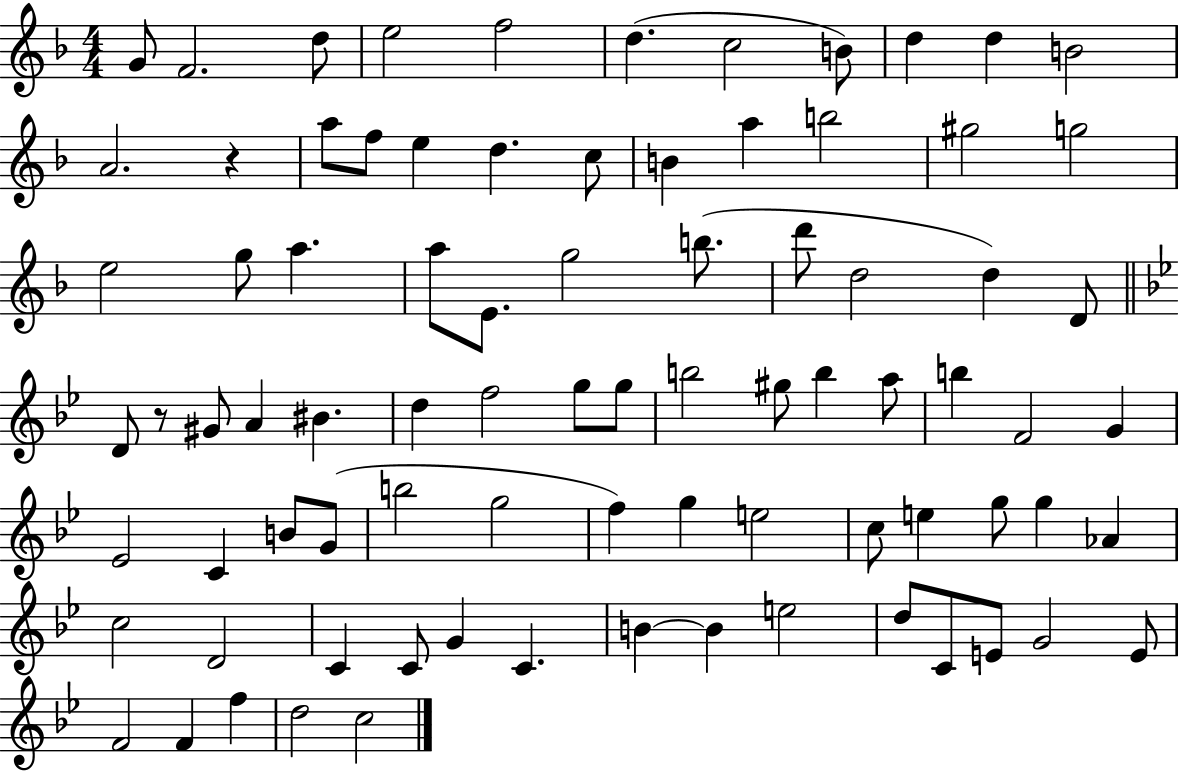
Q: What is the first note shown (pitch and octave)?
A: G4